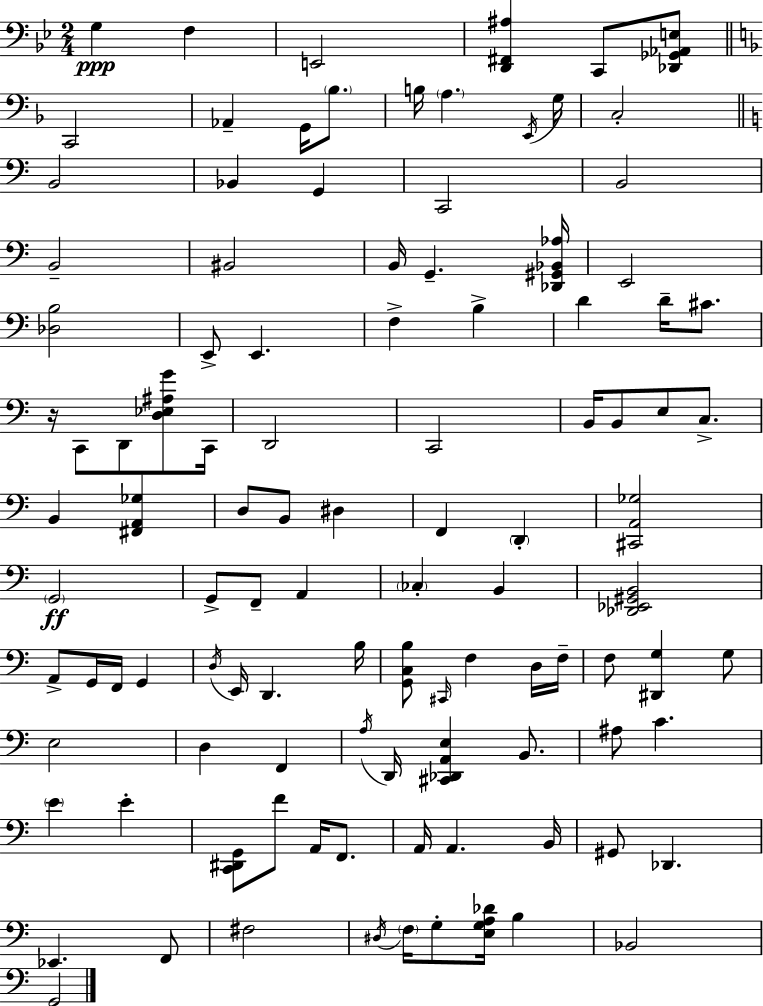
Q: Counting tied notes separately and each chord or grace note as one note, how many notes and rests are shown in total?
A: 106